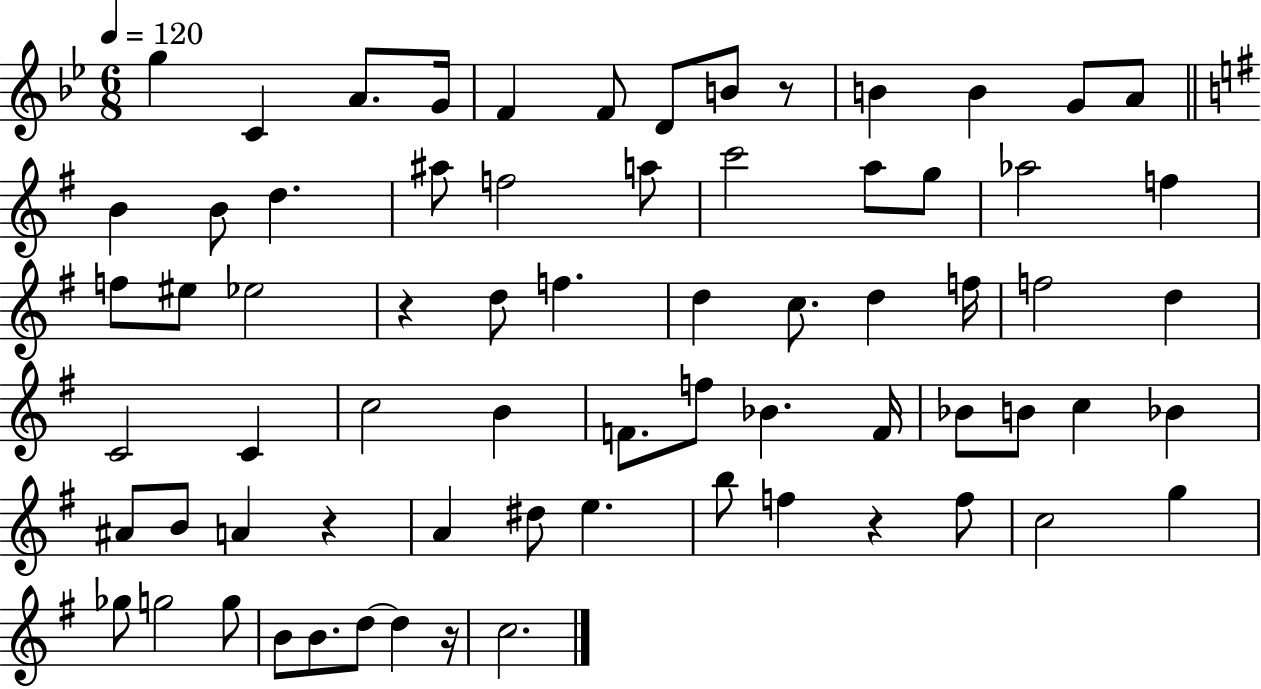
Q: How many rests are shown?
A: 5